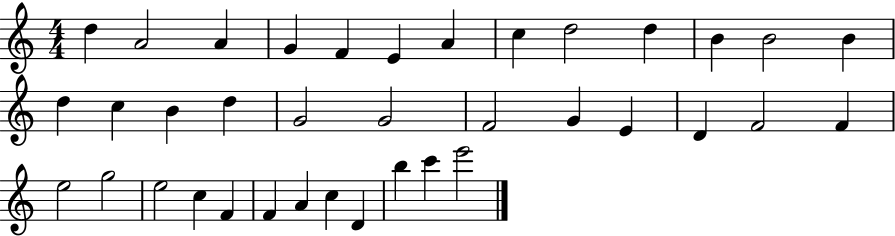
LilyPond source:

{
  \clef treble
  \numericTimeSignature
  \time 4/4
  \key c \major
  d''4 a'2 a'4 | g'4 f'4 e'4 a'4 | c''4 d''2 d''4 | b'4 b'2 b'4 | \break d''4 c''4 b'4 d''4 | g'2 g'2 | f'2 g'4 e'4 | d'4 f'2 f'4 | \break e''2 g''2 | e''2 c''4 f'4 | f'4 a'4 c''4 d'4 | b''4 c'''4 e'''2 | \break \bar "|."
}